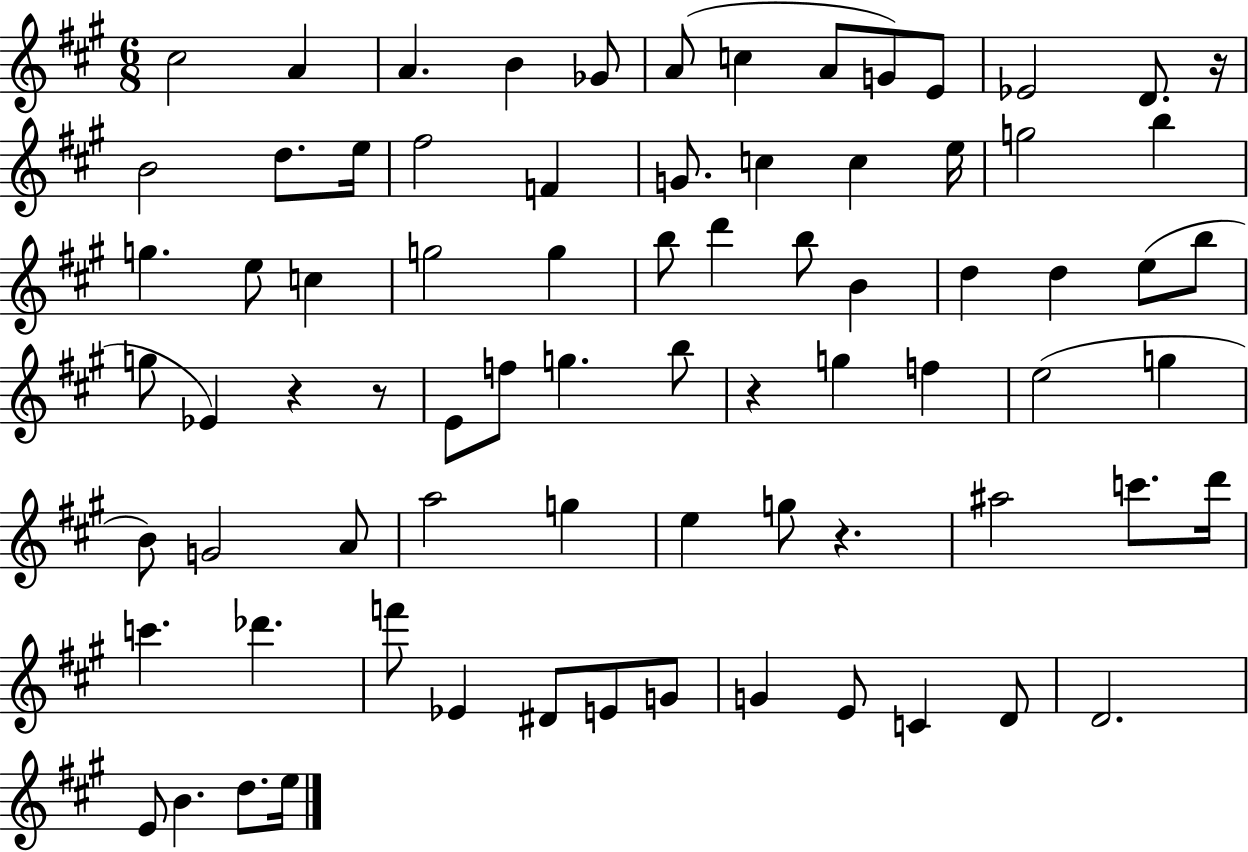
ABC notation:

X:1
T:
M:6/8
L:1/8
K:A
c4 A2 | A3 B2 _G | (A =c2 A =G) E | _E4 D3/2 z/2 |
B4 d3/2 e/2 | f4 =F2 | =G3/2 =c2 =c2 e/2 | =g4 b2 |
=g3 e =c2 | =g4 =g2 | b d'2 b B2 | d2 d2 (e b |
=g _E2) z2 z | E =f =g3 b | z2 =g2 =f2 | (e4 =g2 |
B) =G4 A | a4 =g2 | e2 =g z3 | ^a4 =c'3/2 d'/2 |
=c'3 _d'3 | =f' _E2 ^D =E =G | =G2 E =C2 D | D6 |
E B3 d3/2 e/2 |]